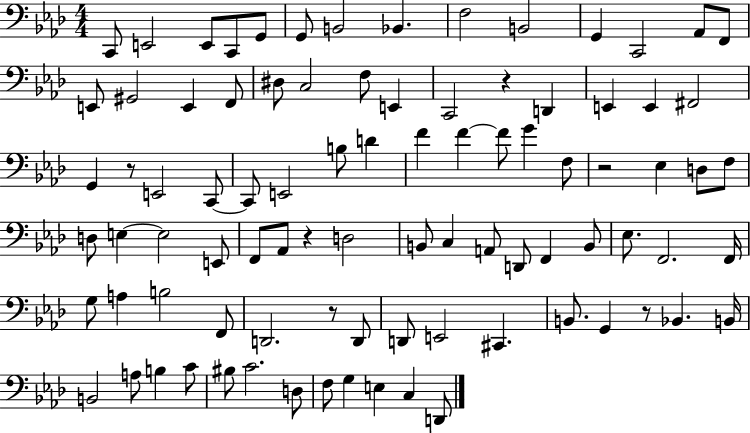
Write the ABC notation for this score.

X:1
T:
M:4/4
L:1/8
K:Ab clef=bass
C,, =E,,4 =E,, C,, G,, | G,, =B,,4 _B,,3 | F,4 =B,,4 | G,,2 C,,4 A,, F,, |
=E,, ^G,,4 =E,,2 F,, | ^D, C,4 F, =E,,2 | C,,4 z2 =D,,2 | =E,,2 =E,,2 ^F,,4 |
G,,2 z =E,,4 C,,- | C,, =E,,4 =B, =D2 | F2 F2- F G2 F, | z4 E,2 =D, F, |
=D, =E,2- =E,4 =E,, | F,, A,, z2 =D,4 | =B,, C,2 =A,, =D,, F,,2 =B,, | E,3/2 F,,6 F,,/2 |
G, =A,2 =B,4 F,, | =D,,6 z =D,, | =D,, =E,,4 ^C,,3 | =B,,3/2 G,,2 z _B,,3 =B,,/2 |
=B,,4 =A, =B,2 C | ^B, C6 =D, | F, G,2 =E,2 C,2 =D,, |]